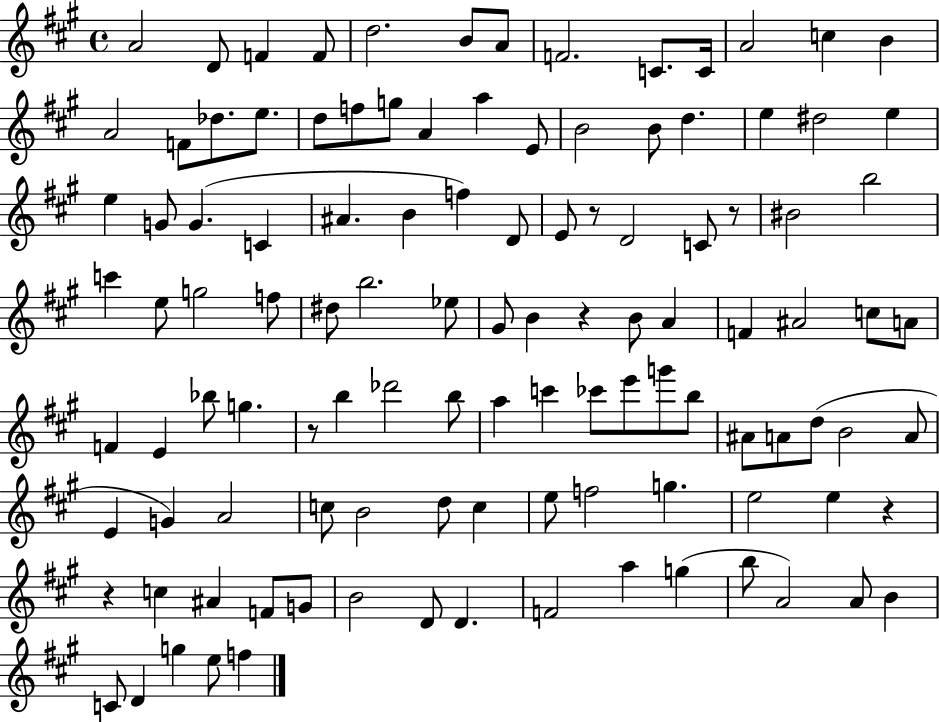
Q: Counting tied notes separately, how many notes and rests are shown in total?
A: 112